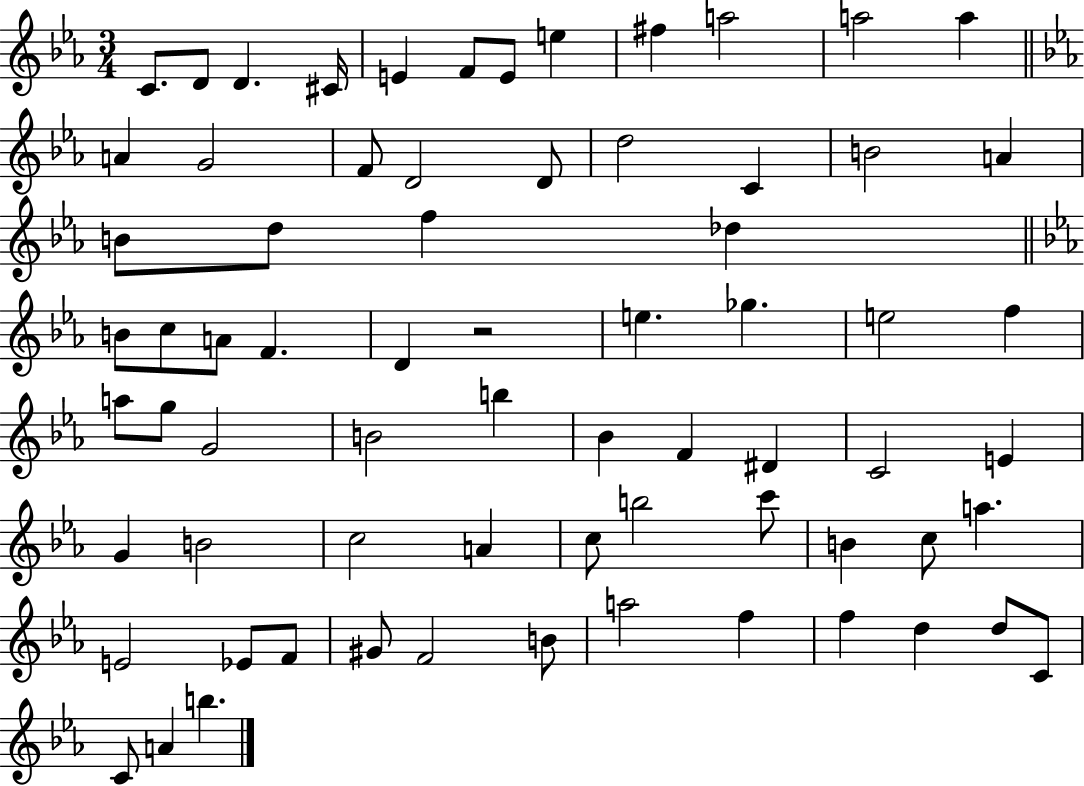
{
  \clef treble
  \numericTimeSignature
  \time 3/4
  \key ees \major
  c'8. d'8 d'4. cis'16 | e'4 f'8 e'8 e''4 | fis''4 a''2 | a''2 a''4 | \break \bar "||" \break \key c \minor a'4 g'2 | f'8 d'2 d'8 | d''2 c'4 | b'2 a'4 | \break b'8 d''8 f''4 des''4 | \bar "||" \break \key ees \major b'8 c''8 a'8 f'4. | d'4 r2 | e''4. ges''4. | e''2 f''4 | \break a''8 g''8 g'2 | b'2 b''4 | bes'4 f'4 dis'4 | c'2 e'4 | \break g'4 b'2 | c''2 a'4 | c''8 b''2 c'''8 | b'4 c''8 a''4. | \break e'2 ees'8 f'8 | gis'8 f'2 b'8 | a''2 f''4 | f''4 d''4 d''8 c'8 | \break c'8 a'4 b''4. | \bar "|."
}